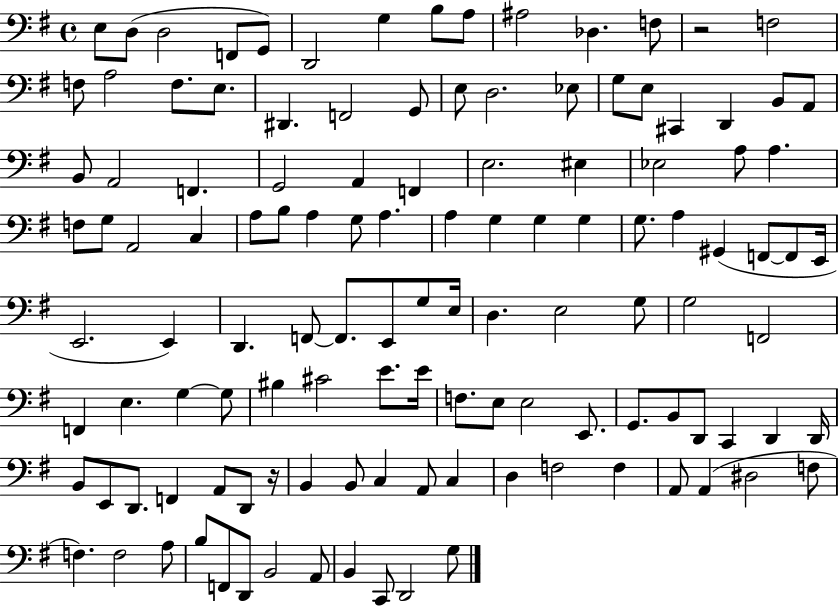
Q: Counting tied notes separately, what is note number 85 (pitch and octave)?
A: G2